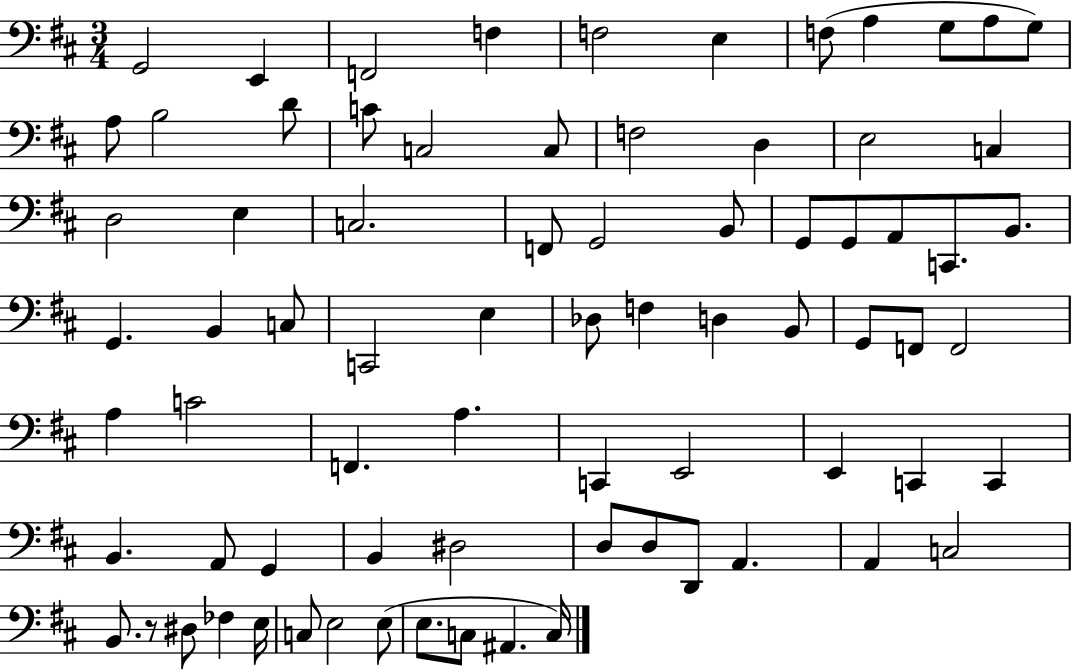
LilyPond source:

{
  \clef bass
  \numericTimeSignature
  \time 3/4
  \key d \major
  g,2 e,4 | f,2 f4 | f2 e4 | f8( a4 g8 a8 g8) | \break a8 b2 d'8 | c'8 c2 c8 | f2 d4 | e2 c4 | \break d2 e4 | c2. | f,8 g,2 b,8 | g,8 g,8 a,8 c,8. b,8. | \break g,4. b,4 c8 | c,2 e4 | des8 f4 d4 b,8 | g,8 f,8 f,2 | \break a4 c'2 | f,4. a4. | c,4 e,2 | e,4 c,4 c,4 | \break b,4. a,8 g,4 | b,4 dis2 | d8 d8 d,8 a,4. | a,4 c2 | \break b,8. r8 dis8 fes4 e16 | c8 e2 e8( | e8. c8 ais,4. c16) | \bar "|."
}